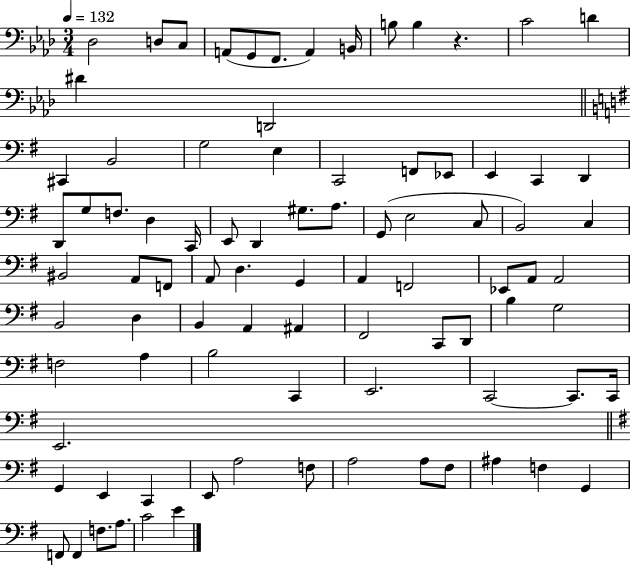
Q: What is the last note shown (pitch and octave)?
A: E4